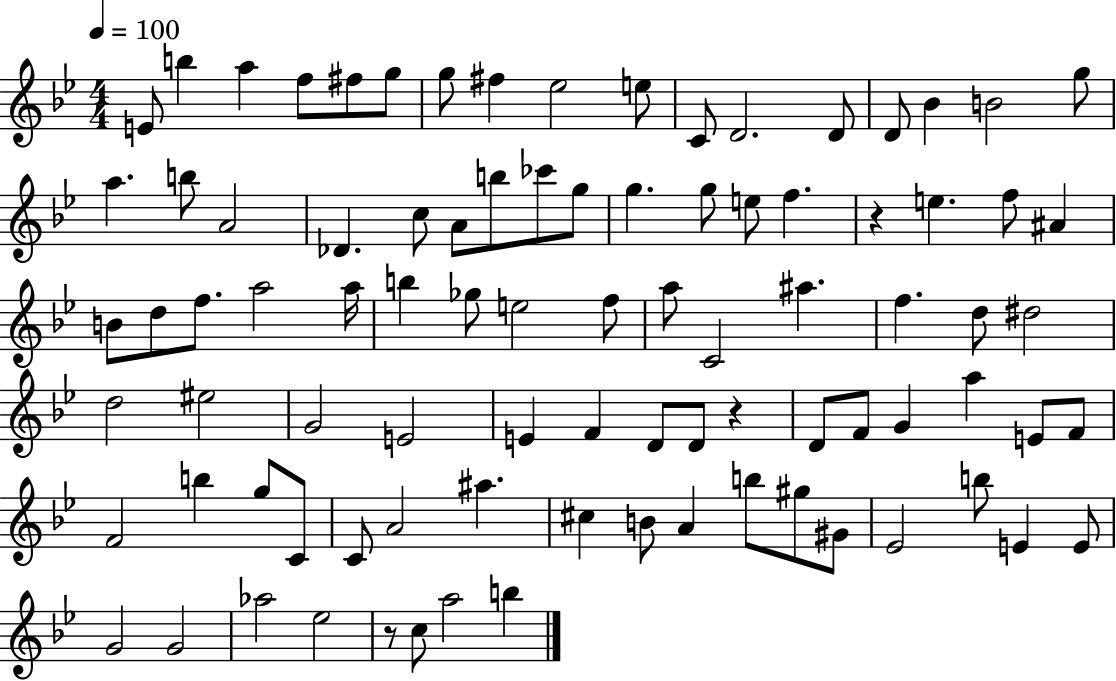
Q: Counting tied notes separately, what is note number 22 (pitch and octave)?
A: C5